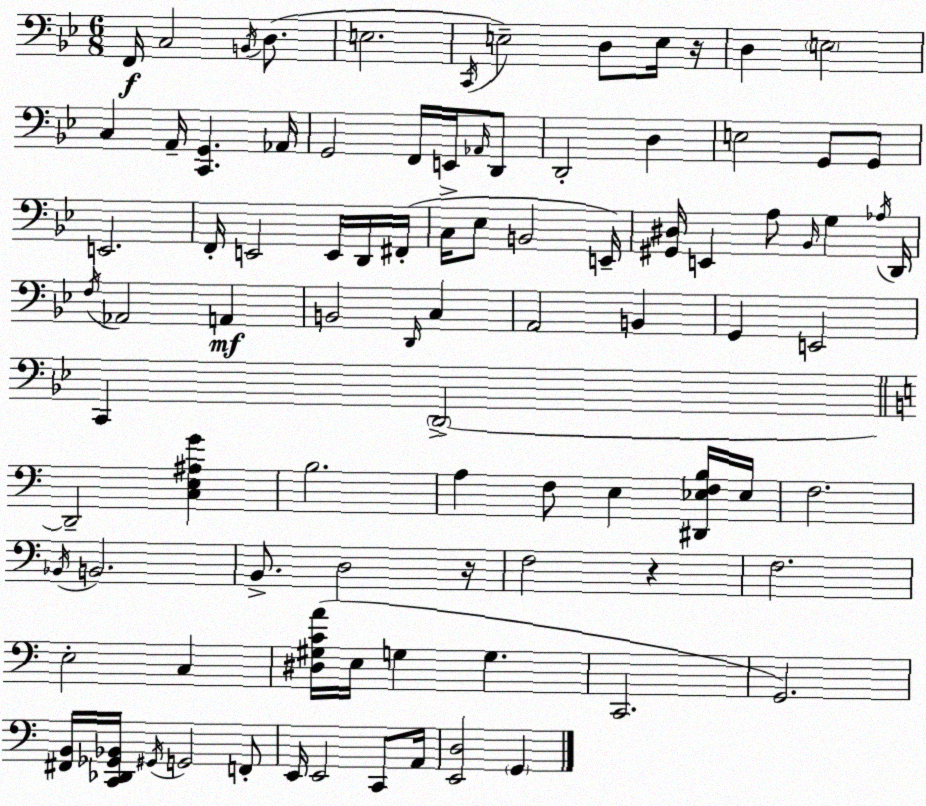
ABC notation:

X:1
T:
M:6/8
L:1/8
K:Gm clef=bass
!f!F,,/2 C,4 {/=B,,/2} (D,3/2 | =E,6 | {/C,,/2} !tenuto!=E,4) D, =E,/2 z/2 | D,2 =E,4 |
C,2 !tenuto!A,,/2 [C,,G,,]3 _A,,/2 | G,,4 F,,/2 =E,,/2 {_A,,/2} D,, | .D,,4 D,2 | =E,4 G,, G,, |
=E,,6 | .F,,/2 =E,,4 =E,,/2 D,,/2 (.^F,,/2 | !accent!C,/2 E, =B,,4 !tenuto!=E,,/2) | [^G,,^D,]/2 =E,,2 A, {B,,/2} =G,2 {/_A,/2} =D,,/2 |
{/F,/2} _A,,4 !mf!=A,,2 | =B,,4 {D,,/2} C,2 | A,,4 =B,,2 | G,,2 =E,,4 |
C,,2 !accent!D,,4- ||
K:C clef=bass
!tenuto!D,,4 [C,E,^A,G]2 | B,6 | A,2 F, E,2 [^D,,_E,F,B,]/2 _E,/2 | F,6 |
{/_B,,/2} =B,,6 | !accent!B,,3/2 D,4 z/2 | F,4 z2 | F,6 |
.E,4 C,2 | ([^D,^G,CA]/2 E,/2 =G,2 =G,3 | C,,6 | G,,6) |
[^F,,B,,]/2 [C,,_D,,_G,,_B,,]/2 {/^G,,/2} =G,,4 .=F,, | E,,/2 E,,4 C,, A,,/2 | [E,,D,]4 G,,2 |]